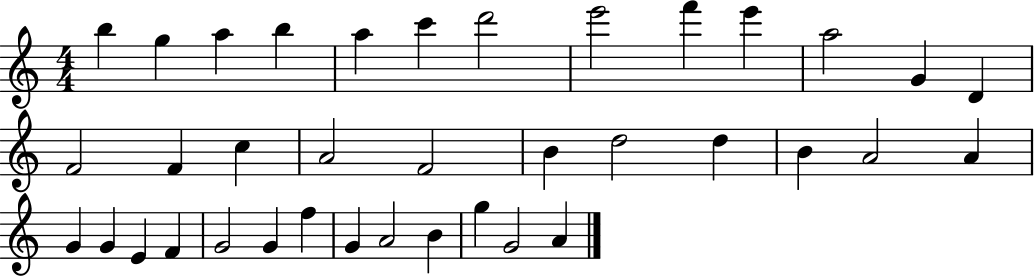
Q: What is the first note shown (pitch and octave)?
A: B5